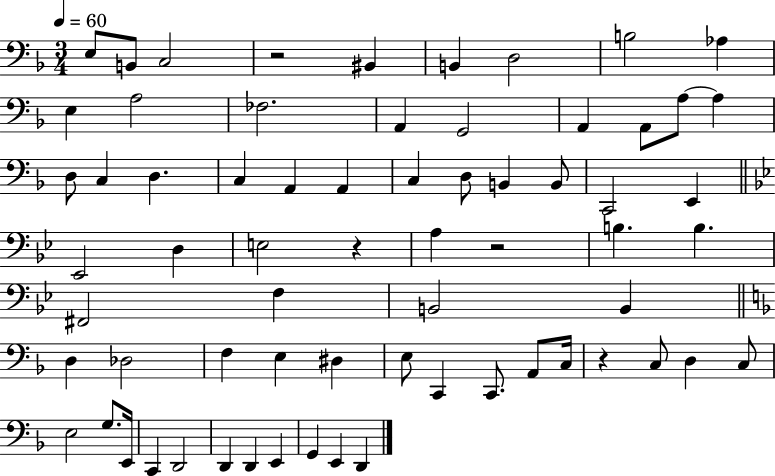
{
  \clef bass
  \numericTimeSignature
  \time 3/4
  \key f \major
  \tempo 4 = 60
  e8 b,8 c2 | r2 bis,4 | b,4 d2 | b2 aes4 | \break e4 a2 | fes2. | a,4 g,2 | a,4 a,8 a8~ a4 | \break d8 c4 d4. | c4 a,4 a,4 | c4 d8 b,4 b,8 | c,2 e,4 | \break \bar "||" \break \key g \minor ees,2 d4 | e2 r4 | a4 r2 | b4. b4. | \break fis,2 f4 | b,2 b,4 | \bar "||" \break \key f \major d4 des2 | f4 e4 dis4 | e8 c,4 c,8. a,8 c16 | r4 c8 d4 c8 | \break e2 g8. e,16 | c,4 d,2 | d,4 d,4 e,4 | g,4 e,4 d,4 | \break \bar "|."
}